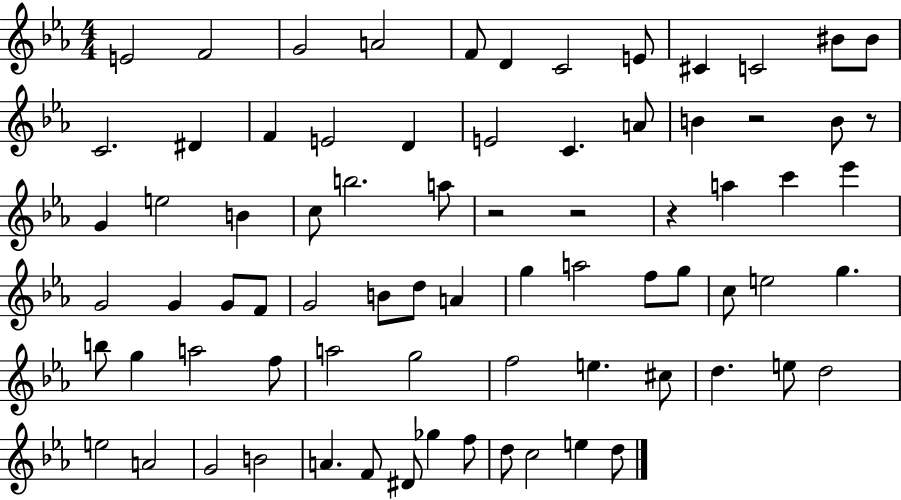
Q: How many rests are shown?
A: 5